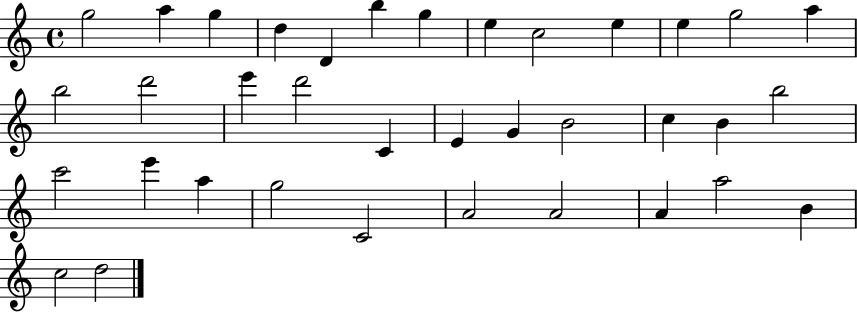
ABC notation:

X:1
T:
M:C
L:1/8
K:C
g4 a2 g2 | d2 D2 b2 g2 | e2 c4 e2 | e2 g4 a2 |
b4 d'4 | e'2 d'4 C2 | E2 G2 B4 | c2 B2 b4 |
c'4 e'2 a2 | g4 C4 | A4 A4 | A2 a4 B2 |
c4 d4 |]